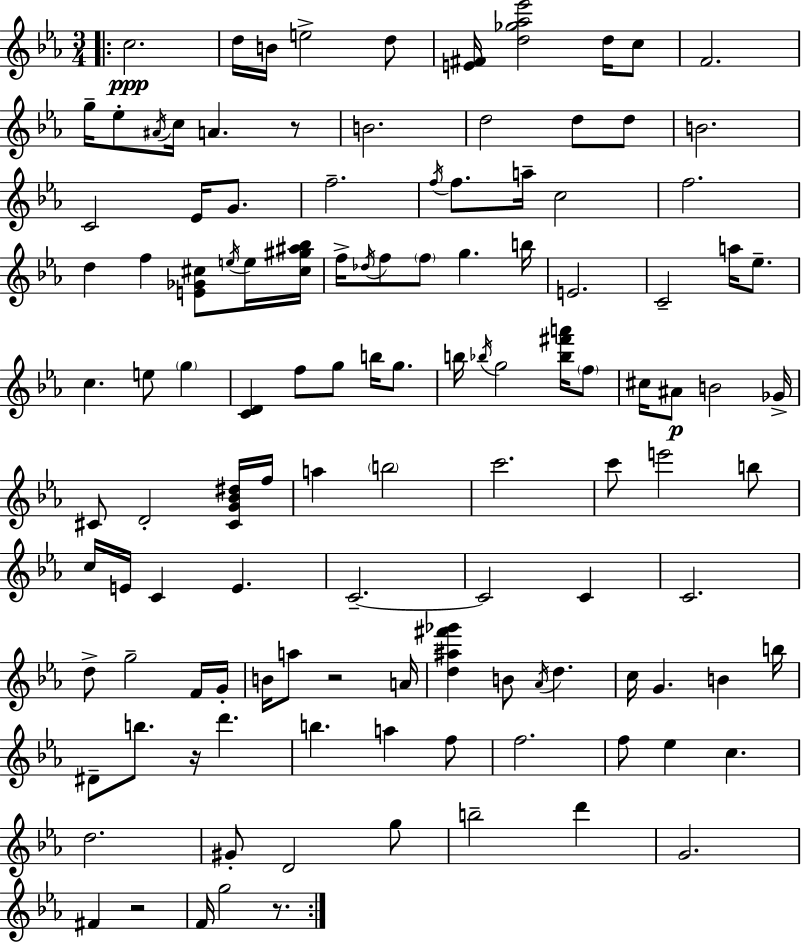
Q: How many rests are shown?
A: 5